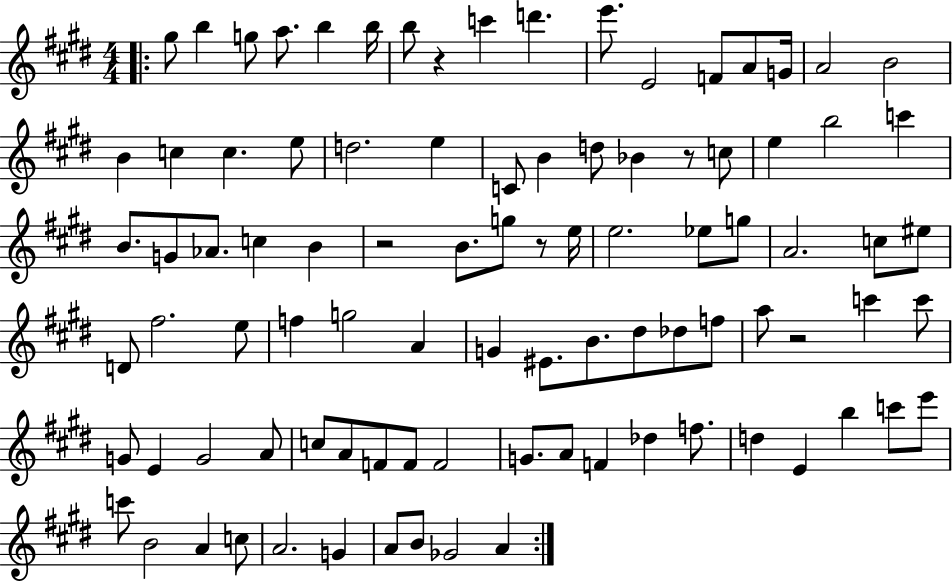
{
  \clef treble
  \numericTimeSignature
  \time 4/4
  \key e \major
  \repeat volta 2 { \bar ".|:" gis''8 b''4 g''8 a''8. b''4 b''16 | b''8 r4 c'''4 d'''4. | e'''8. e'2 f'8 a'8 g'16 | a'2 b'2 | \break b'4 c''4 c''4. e''8 | d''2. e''4 | c'8 b'4 d''8 bes'4 r8 c''8 | e''4 b''2 c'''4 | \break b'8. g'8 aes'8. c''4 b'4 | r2 b'8. g''8 r8 e''16 | e''2. ees''8 g''8 | a'2. c''8 eis''8 | \break d'8 fis''2. e''8 | f''4 g''2 a'4 | g'4 eis'8. b'8. dis''8 des''8 f''8 | a''8 r2 c'''4 c'''8 | \break g'8 e'4 g'2 a'8 | c''8 a'8 f'8 f'8 f'2 | g'8. a'8 f'4 des''4 f''8. | d''4 e'4 b''4 c'''8 e'''8 | \break c'''8 b'2 a'4 c''8 | a'2. g'4 | a'8 b'8 ges'2 a'4 | }
}